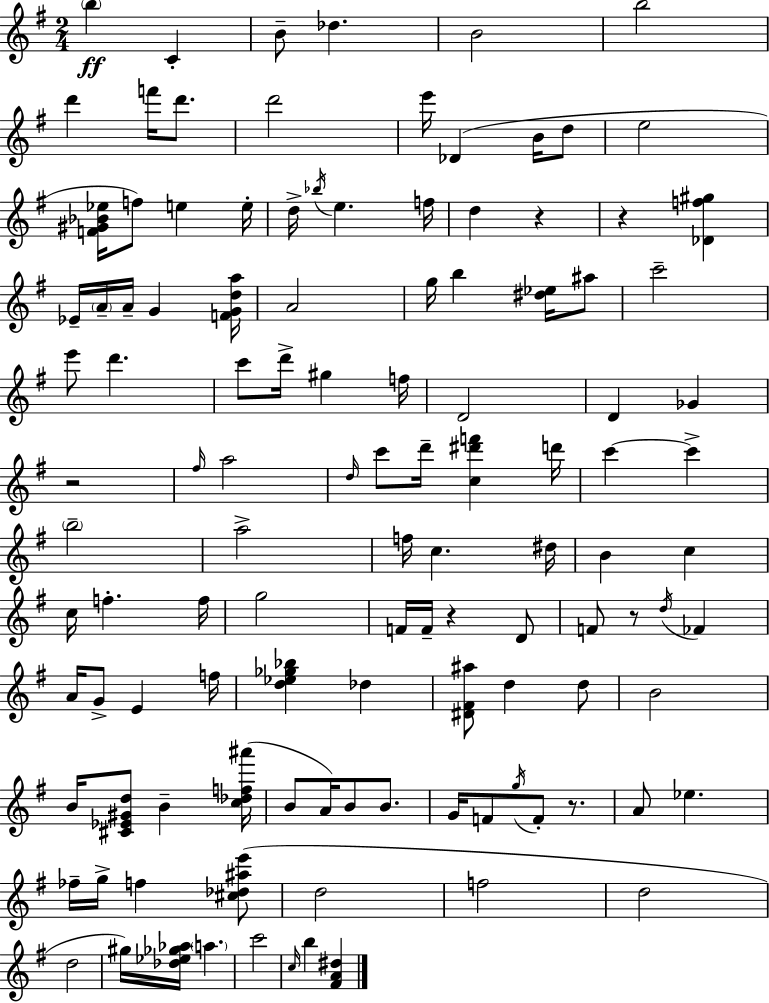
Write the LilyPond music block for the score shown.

{
  \clef treble
  \numericTimeSignature
  \time 2/4
  \key g \major
  \parenthesize b''4\ff c'4-. | b'8-- des''4. | b'2 | b''2 | \break d'''4 f'''16 d'''8. | d'''2 | e'''16 des'4( b'16 d''8 | e''2 | \break <f' gis' bes' ees''>16 f''8) e''4 e''16-. | d''16-> \acciaccatura { bes''16 } e''4. f''16 | d''4 r4 | r4 <des' f'' gis''>4 | \break ees'16-- \parenthesize a'16-- a'16-- g'4 <f' g' d'' a''>16 | a'2 | g''16 b''4 <dis'' ees''>16 ais''8 | c'''2-- | \break e'''8 d'''4. | c'''8 d'''16-> gis''4 f''16 | d'2 | d'4 ges'4 | \break r2 | \grace { fis''16 } a''2 | \grace { d''16 } c'''8 d'''16-- <c'' dis''' f'''>4 d'''16 | c'''4~ c'''4-> | \break \parenthesize b''2-- | a''2-> | f''16 c''4. dis''16 | b'4 c''4 | \break c''16 f''4.-. f''16 | g''2 | f'16 f'16-- r4 d'8 | f'8 r8 \acciaccatura { d''16 } fes'4 | \break a'16 g'8-> e'4 f''16 | <d'' ees'' ges'' bes''>4 des''4 | <dis' fis' ais''>8 d''4 d''8 | b'2 | \break b'16 <cis' ees' gis' d''>8 b'4-- <c'' des'' f'' ais'''>16( | b'8 a'16) b'8 b'8. | g'16 f'8 \acciaccatura { g''16 } f'8-. r8. | a'8 ees''4. | \break fes''16-- g''16-> f''4 <cis'' des'' ais'' e'''>8( | d''2 | f''2 | d''2 | \break d''2 | gis''16) <des'' ees'' ges'' aes''>16 \parenthesize a''4. | c'''2 | \grace { c''16 } b''4 <fis' a' dis''>4 | \break \bar "|."
}